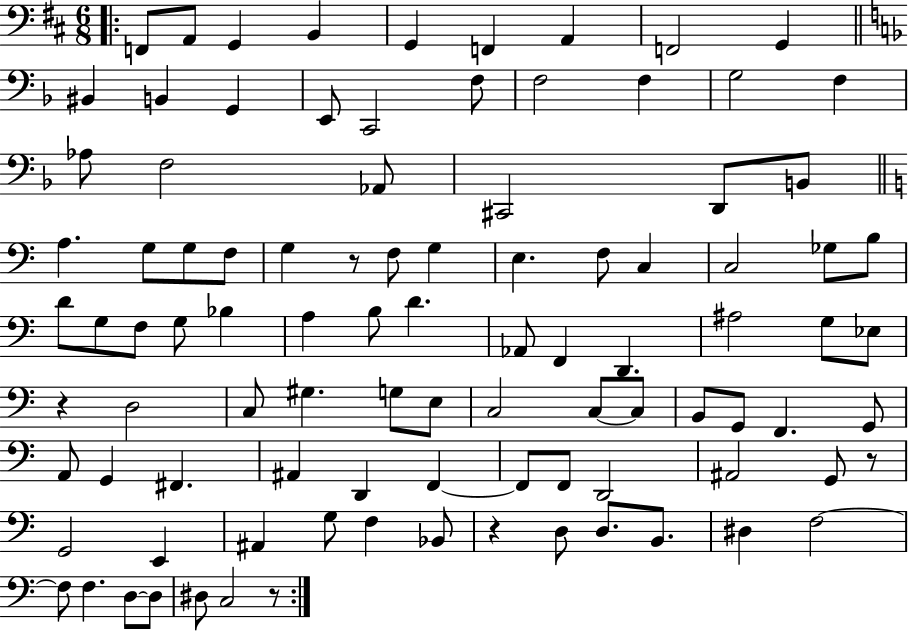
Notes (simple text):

F2/e A2/e G2/q B2/q G2/q F2/q A2/q F2/h G2/q B#2/q B2/q G2/q E2/e C2/h F3/e F3/h F3/q G3/h F3/q Ab3/e F3/h Ab2/e C#2/h D2/e B2/e A3/q. G3/e G3/e F3/e G3/q R/e F3/e G3/q E3/q. F3/e C3/q C3/h Gb3/e B3/e D4/e G3/e F3/e G3/e Bb3/q A3/q B3/e D4/q. Ab2/e F2/q D2/q. A#3/h G3/e Eb3/e R/q D3/h C3/e G#3/q. G3/e E3/e C3/h C3/e C3/e B2/e G2/e F2/q. G2/e A2/e G2/q F#2/q. A#2/q D2/q F2/q F2/e F2/e D2/h A#2/h G2/e R/e G2/h E2/q A#2/q G3/e F3/q Bb2/e R/q D3/e D3/e. B2/e. D#3/q F3/h F3/e F3/q. D3/e D3/e D#3/e C3/h R/e